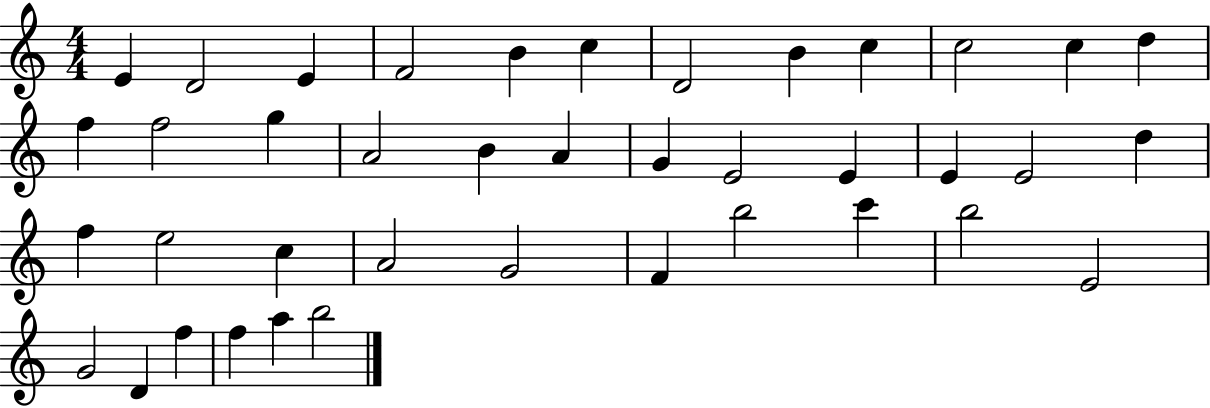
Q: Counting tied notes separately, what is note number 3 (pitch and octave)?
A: E4